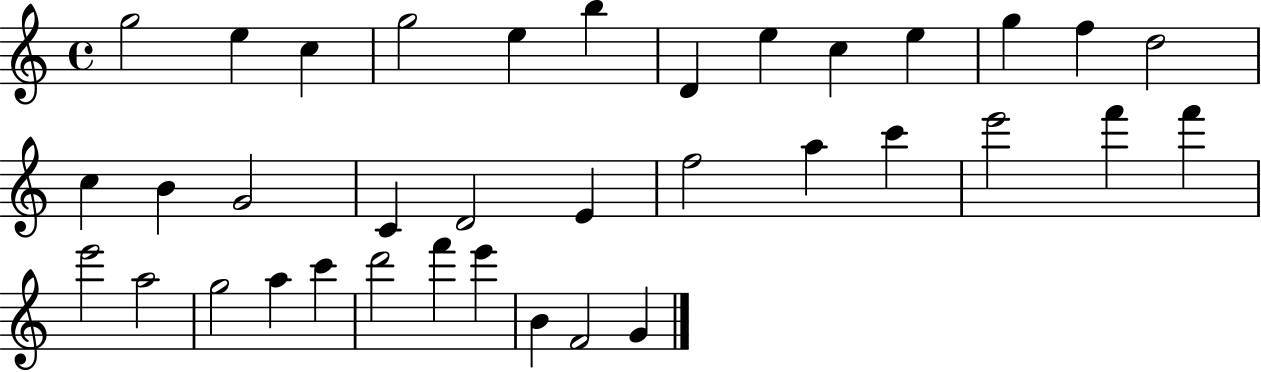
{
  \clef treble
  \time 4/4
  \defaultTimeSignature
  \key c \major
  g''2 e''4 c''4 | g''2 e''4 b''4 | d'4 e''4 c''4 e''4 | g''4 f''4 d''2 | \break c''4 b'4 g'2 | c'4 d'2 e'4 | f''2 a''4 c'''4 | e'''2 f'''4 f'''4 | \break e'''2 a''2 | g''2 a''4 c'''4 | d'''2 f'''4 e'''4 | b'4 f'2 g'4 | \break \bar "|."
}